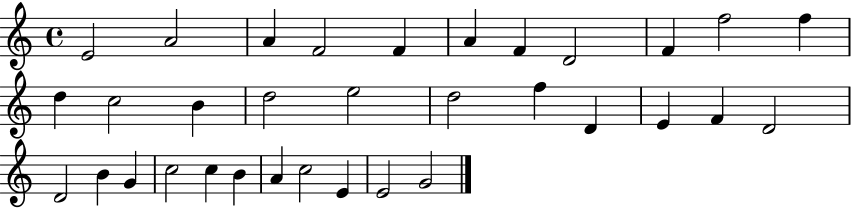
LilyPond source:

{
  \clef treble
  \time 4/4
  \defaultTimeSignature
  \key c \major
  e'2 a'2 | a'4 f'2 f'4 | a'4 f'4 d'2 | f'4 f''2 f''4 | \break d''4 c''2 b'4 | d''2 e''2 | d''2 f''4 d'4 | e'4 f'4 d'2 | \break d'2 b'4 g'4 | c''2 c''4 b'4 | a'4 c''2 e'4 | e'2 g'2 | \break \bar "|."
}